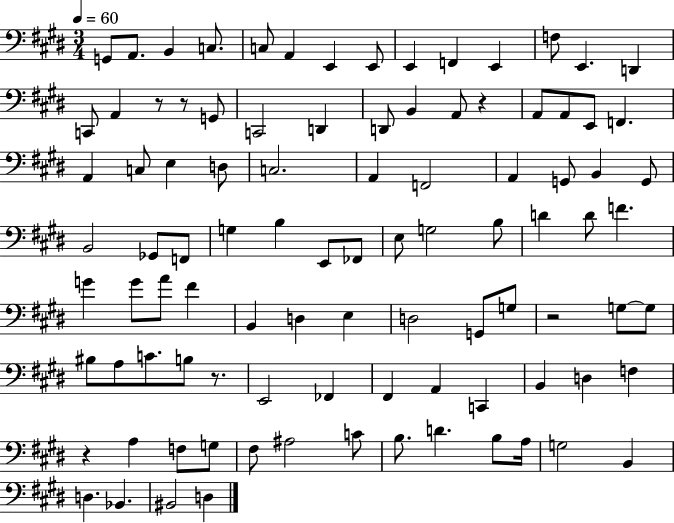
G2/e A2/e. B2/q C3/e. C3/e A2/q E2/q E2/e E2/q F2/q E2/q F3/e E2/q. D2/q C2/e A2/q R/e R/e G2/e C2/h D2/q D2/e B2/q A2/e R/q A2/e A2/e E2/e F2/q. A2/q C3/e E3/q D3/e C3/h. A2/q F2/h A2/q G2/e B2/q G2/e B2/h Gb2/e F2/e G3/q B3/q E2/e Fb2/e E3/e G3/h B3/e D4/q D4/e F4/q. G4/q G4/e A4/e F#4/q B2/q D3/q E3/q D3/h G2/e G3/e R/h G3/e G3/e B#3/e A3/e C4/e. B3/e R/e. E2/h Fb2/q F#2/q A2/q C2/q B2/q D3/q F3/q R/q A3/q F3/e G3/e F#3/e A#3/h C4/e B3/e. D4/q. B3/e A3/s G3/h B2/q D3/q. Bb2/q. B#2/h D3/q